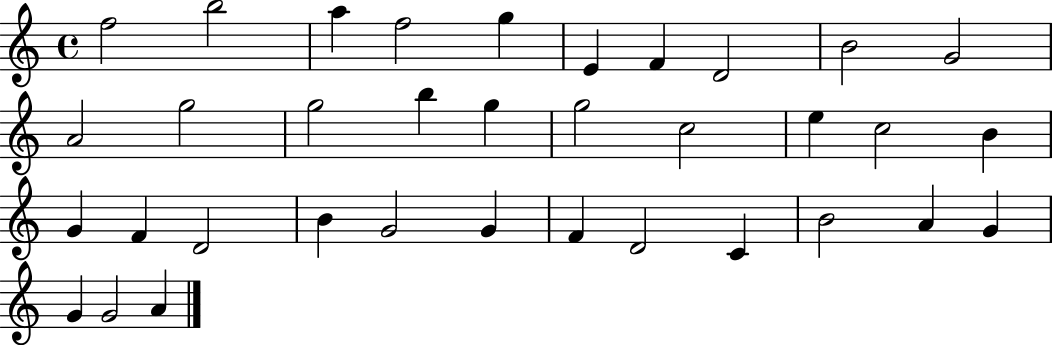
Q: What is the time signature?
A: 4/4